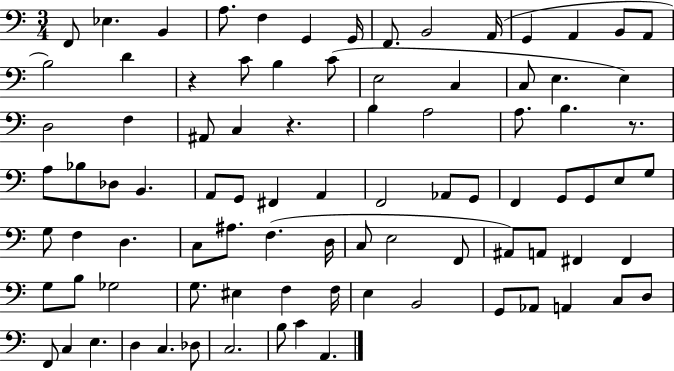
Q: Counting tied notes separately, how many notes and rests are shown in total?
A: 89